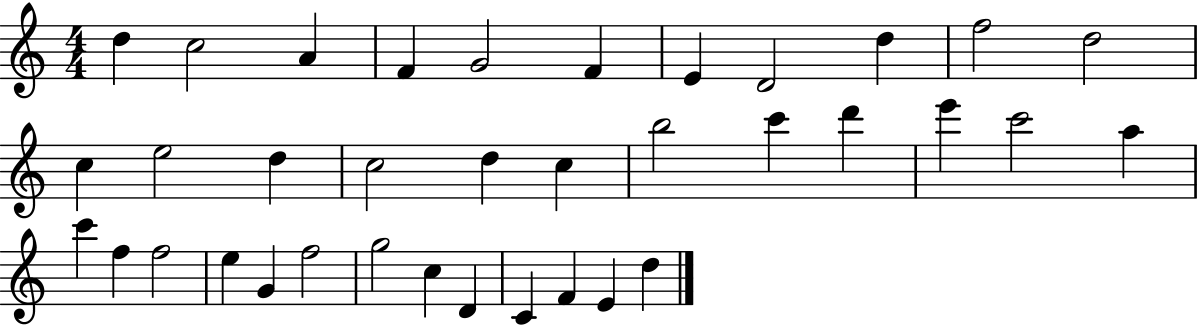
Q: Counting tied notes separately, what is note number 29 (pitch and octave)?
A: F5